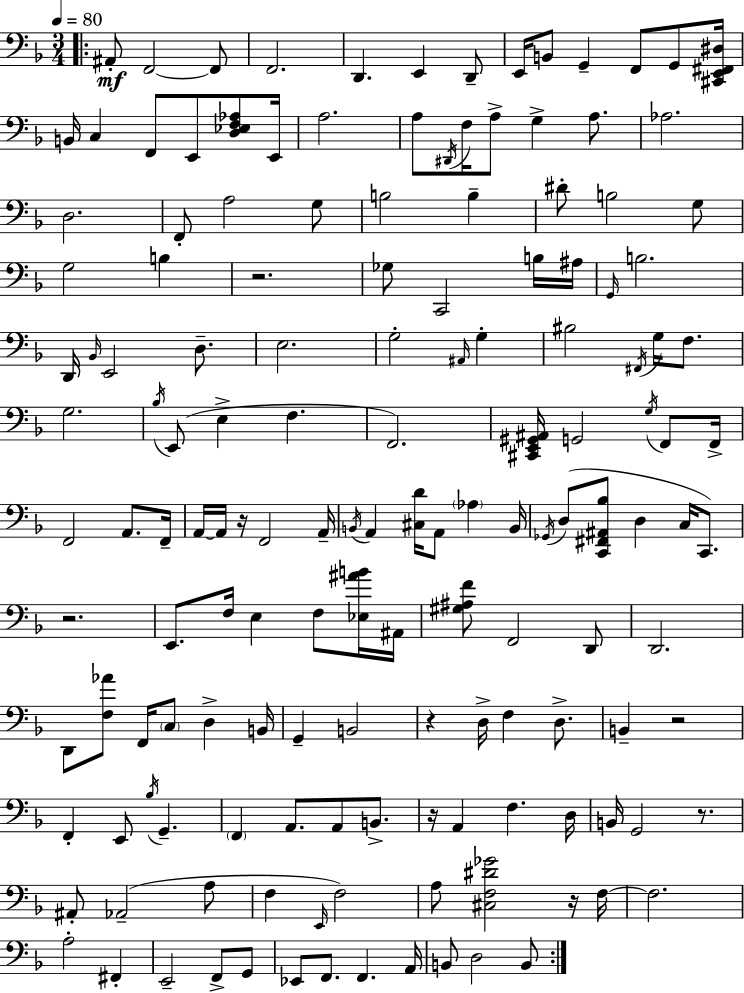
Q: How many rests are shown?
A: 8